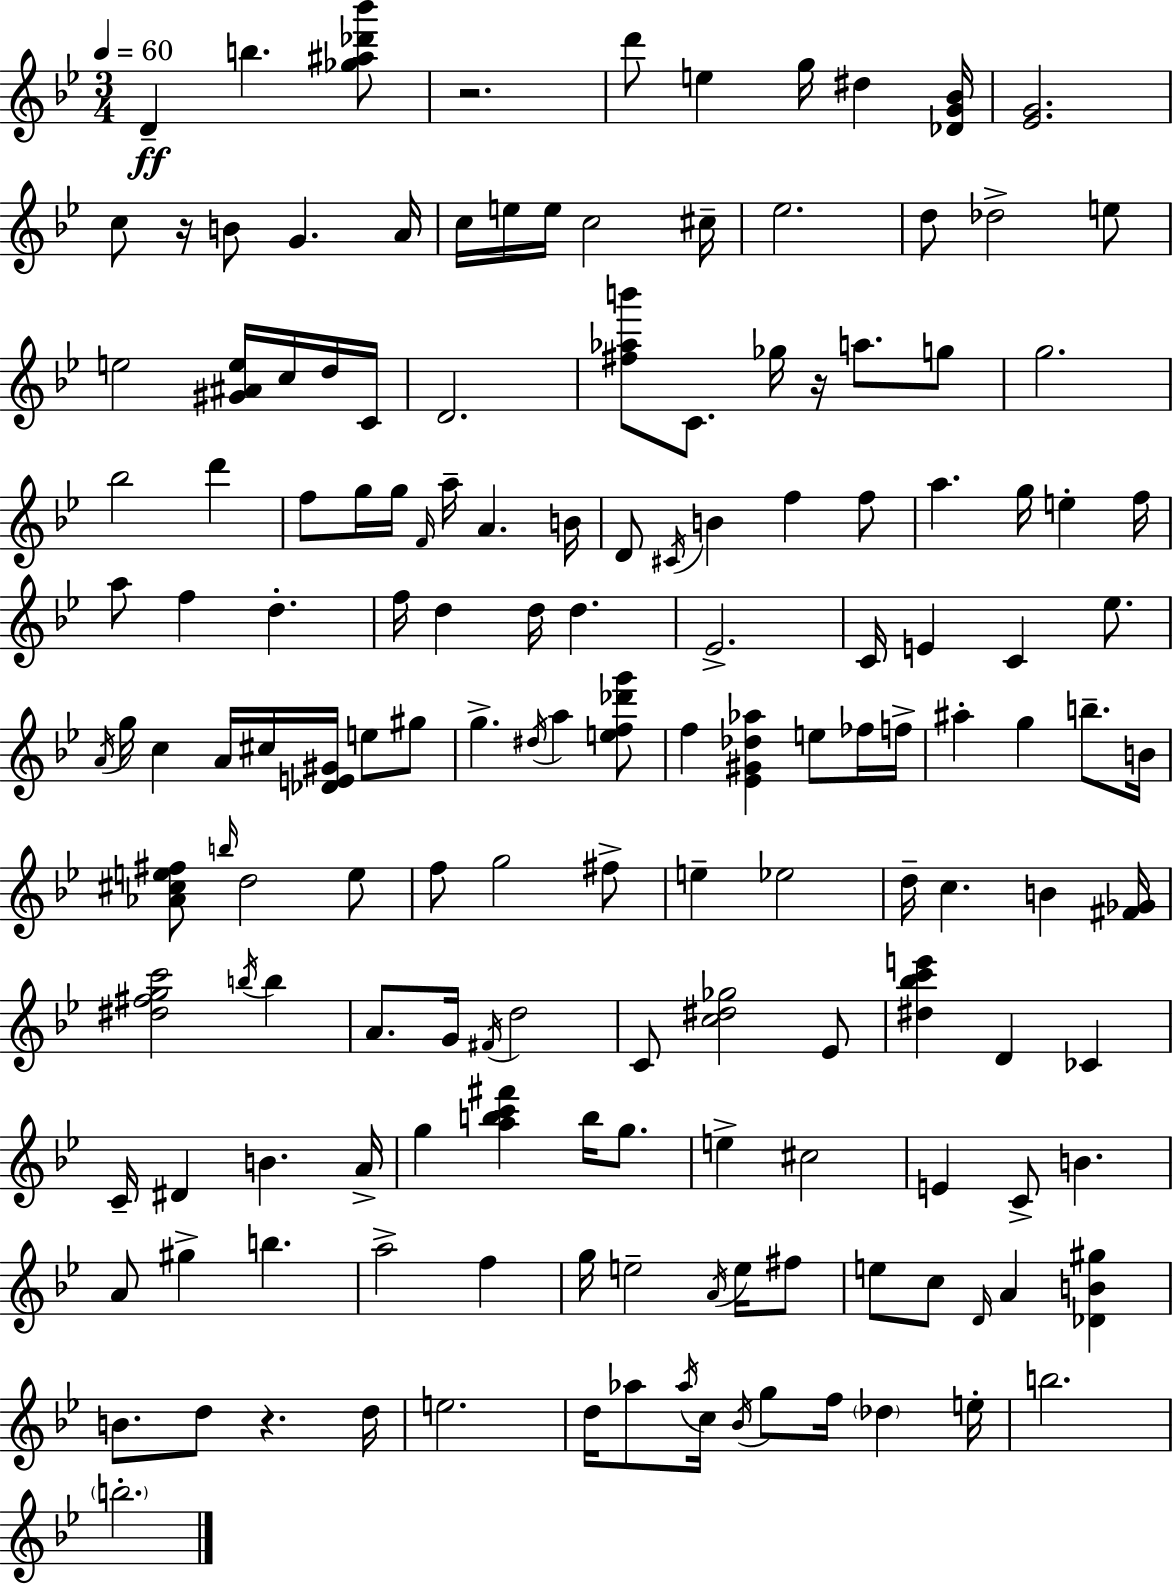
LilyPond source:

{
  \clef treble
  \numericTimeSignature
  \time 3/4
  \key bes \major
  \tempo 4 = 60
  d'4--\ff b''4. <ges'' ais'' des''' bes'''>8 | r2. | d'''8 e''4 g''16 dis''4 <des' g' bes'>16 | <ees' g'>2. | \break c''8 r16 b'8 g'4. a'16 | c''16 e''16 e''16 c''2 cis''16-- | ees''2. | d''8 des''2-> e''8 | \break e''2 <gis' ais' e''>16 c''16 d''16 c'16 | d'2. | <fis'' aes'' b'''>8 c'8. ges''16 r16 a''8. g''8 | g''2. | \break bes''2 d'''4 | f''8 g''16 g''16 \grace { f'16 } a''16-- a'4. b'16 | d'8 \acciaccatura { cis'16 } b'4 f''4 f''8 | a''4. g''16 e''4-. f''16 | \break a''8 f''4 d''4.-. | f''16 d''4 d''16 d''4. | ees'2.-> | c'16 e'4 c'4 ees''8. | \break \acciaccatura { a'16 } g''16 c''4 a'16 cis''16 <des' e' gis'>16 e''8 gis''8 | g''4.-> \acciaccatura { dis''16 } a''4 <e'' f'' des''' g'''>8 | f''4 <ees' gis' des'' aes''>4 e''8 fes''16 f''16-> | ais''4-. g''4 b''8.-- b'16 | \break <aes' cis'' e'' fis''>8 \grace { b''16 } d''2 e''8 | f''8 g''2 fis''8-> | e''4-- ees''2 | d''16-- c''4. b'4 <fis' ges'>16 | \break <dis'' fis'' g'' c'''>2 \acciaccatura { b''16 } b''4 | a'8. g'16 \acciaccatura { fis'16 } d''2 | c'8 <c'' dis'' ges''>2 ees'8 | <dis'' bes'' c''' e'''>4 d'4 ces'4 | \break c'16-- dis'4 b'4. a'16-> | g''4 <a'' b'' c''' fis'''>4 b''16 g''8. | e''4-> cis''2 | e'4 c'8-> b'4. | \break a'8 gis''4-> b''4. | a''2-> f''4 | g''16 e''2-- \acciaccatura { a'16 } e''16 fis''8 | e''8 c''8 \grace { d'16 } a'4 <des' b' gis''>4 | \break b'8. d''8 r4. d''16 | e''2. | d''16 aes''8 \acciaccatura { aes''16 } c''16 \acciaccatura { bes'16 } g''8 f''16 \parenthesize des''4 e''16-. | b''2. | \break \parenthesize b''2.-. | \bar "|."
}